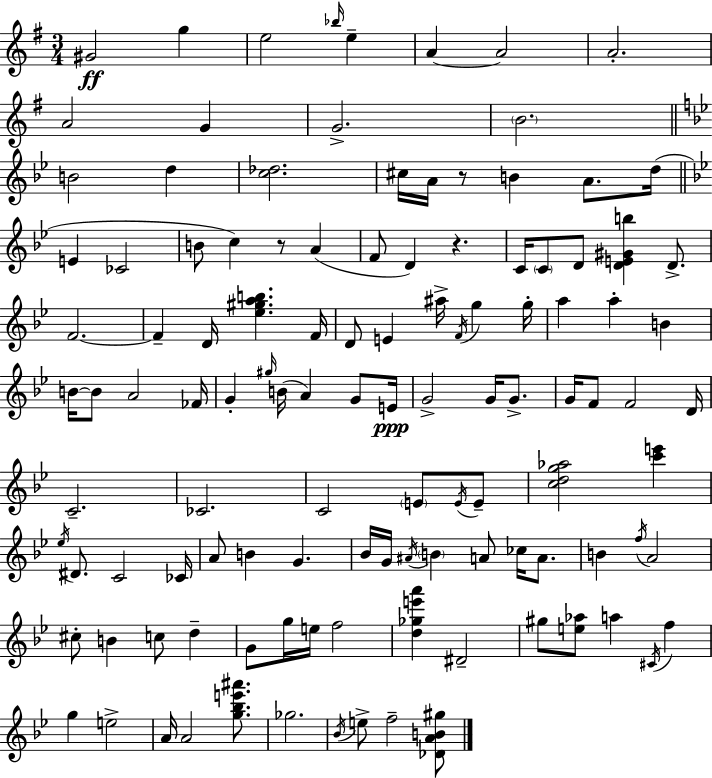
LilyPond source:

{
  \clef treble
  \numericTimeSignature
  \time 3/4
  \key e \minor
  gis'2\ff g''4 | e''2 \grace { bes''16 } e''4-- | a'4~ a'2 | a'2.-. | \break a'2 g'4 | g'2.-> | \parenthesize b'2. | \bar "||" \break \key bes \major b'2 d''4 | <c'' des''>2. | cis''16 a'16 r8 b'4 a'8. d''16( | \bar "||" \break \key g \minor e'4 ces'2 | b'8 c''4) r8 a'4( | f'8 d'4) r4. | c'16 \parenthesize c'8 d'8 <d' e' gis' b''>4 d'8.-> | \break f'2.~ | f'4-- d'16 <ees'' gis'' a'' b''>4. f'16 | d'8 e'4 ais''16-> \acciaccatura { f'16 } g''4 g''16-. | a''4 a''4-. b'4 | \break b'16~ b'8 a'2 fes'16 | g'4-. \grace { gis''16 }( b'16 a'4) g'8 e'16\ppp | g'2-> g'16 g'8.-> | g'16 f'8 f'2 d'16 | \break c'2.-- | ces'2. | c'2 \parenthesize e'8 \acciaccatura { e'16 } e'8-- | <c'' d'' g'' aes''>2 <c''' e'''>4 | \break \acciaccatura { ees''16 } dis'8. c'2 ces'16 | a'8 b'4 g'4. | bes'16 g'16 \acciaccatura { ais'16 } \parenthesize b'4 a'8 ces''16 a'8. | b'4 \acciaccatura { f''16 } a'2 | \break cis''8-. b'4 c''8 d''4-- | g'8 g''16 e''16 f''2 | <d'' ges'' e''' a'''>4 dis'2-- | gis''8 <e'' aes''>8 a''4 \acciaccatura { cis'16 } f''4 | \break g''4 e''2-> | a'16 a'2 <g'' bes'' e''' ais'''>8. | ges''2. | \acciaccatura { bes'16 } e''8-> f''2-- <des' a' b' gis''>8 | \break \bar "|."
}